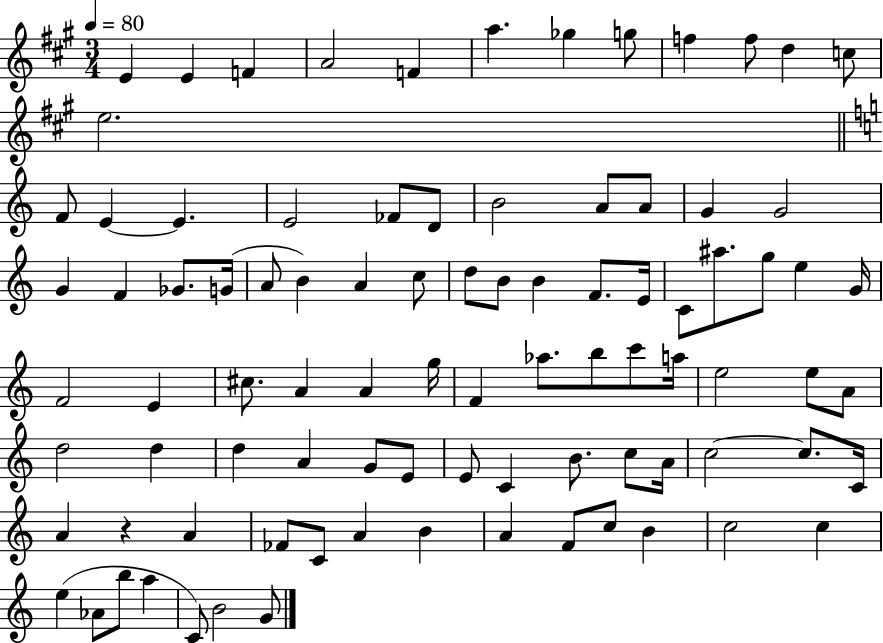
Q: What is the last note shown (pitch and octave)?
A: G4